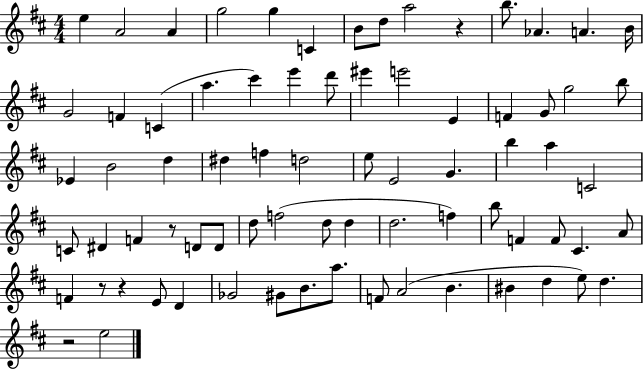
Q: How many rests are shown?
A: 5